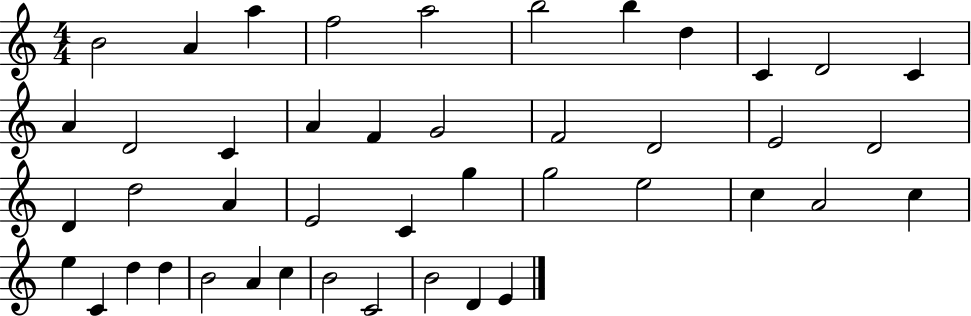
X:1
T:
M:4/4
L:1/8
K:C
B4 A2 a2 | f4 a4 | b4 b2 d2 | C2 D4 C2 |
A2 D4 C2 | A2 F2 G4 | F4 D4 | E4 D4 |
D2 d4 A2 | E4 C2 g2 | g4 e4 | c2 A4 c2 |
e2 C2 d2 d2 | B4 A2 c2 | B4 C4 | B4 D2 E2 |]